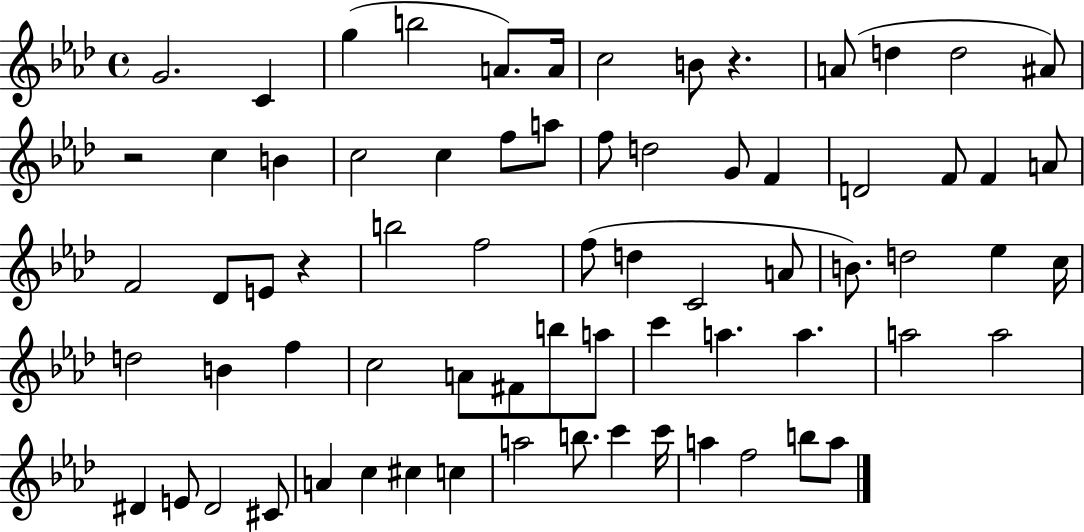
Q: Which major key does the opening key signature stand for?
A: Ab major